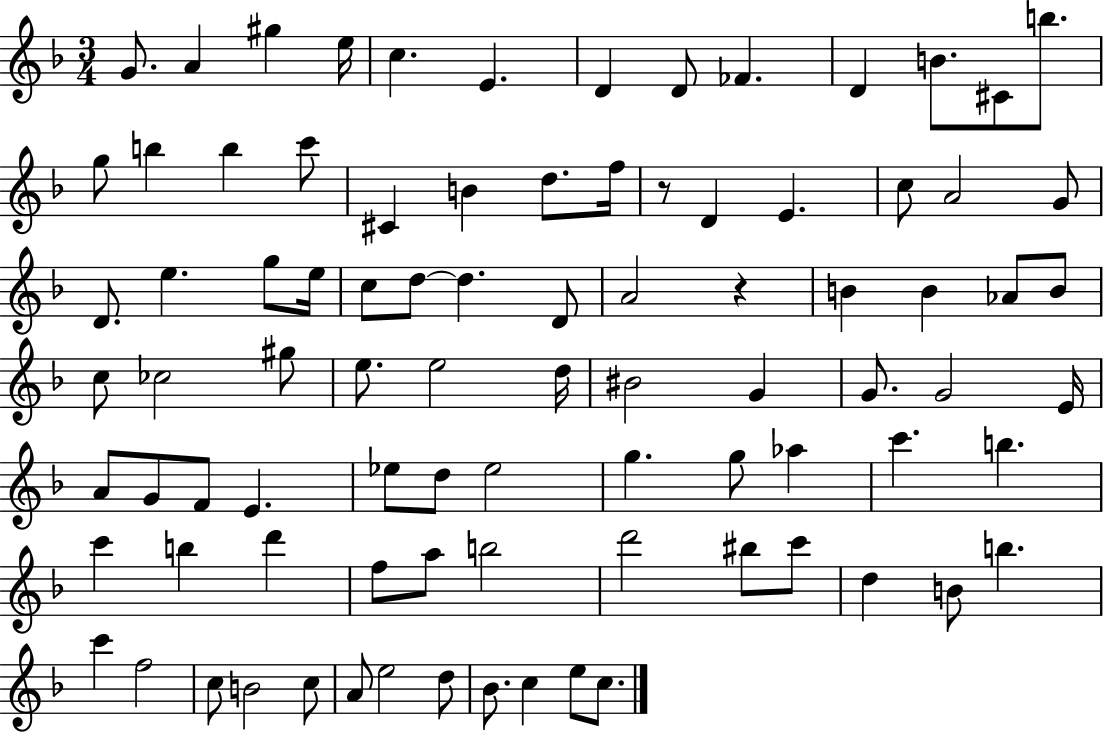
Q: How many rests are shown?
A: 2